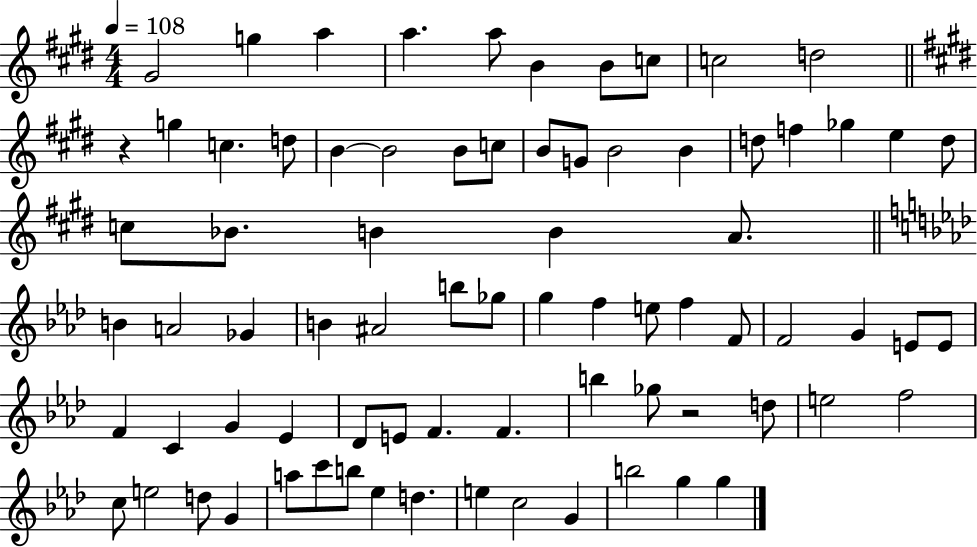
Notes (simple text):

G#4/h G5/q A5/q A5/q. A5/e B4/q B4/e C5/e C5/h D5/h R/q G5/q C5/q. D5/e B4/q B4/h B4/e C5/e B4/e G4/e B4/h B4/q D5/e F5/q Gb5/q E5/q D5/e C5/e Bb4/e. B4/q B4/q A4/e. B4/q A4/h Gb4/q B4/q A#4/h B5/e Gb5/e G5/q F5/q E5/e F5/q F4/e F4/h G4/q E4/e E4/e F4/q C4/q G4/q Eb4/q Db4/e E4/e F4/q. F4/q. B5/q Gb5/e R/h D5/e E5/h F5/h C5/e E5/h D5/e G4/q A5/e C6/e B5/e Eb5/q D5/q. E5/q C5/h G4/q B5/h G5/q G5/q